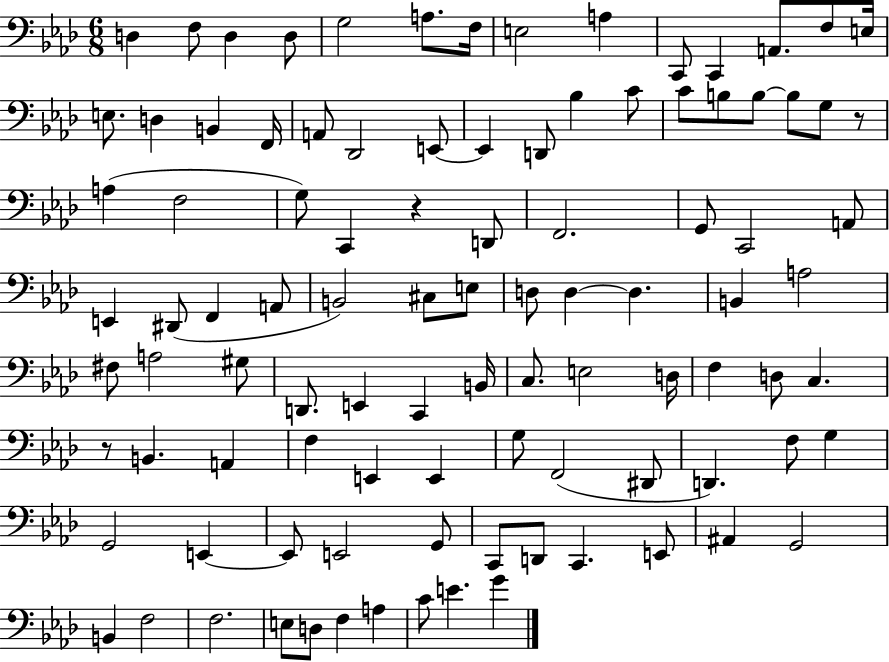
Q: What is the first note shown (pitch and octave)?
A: D3